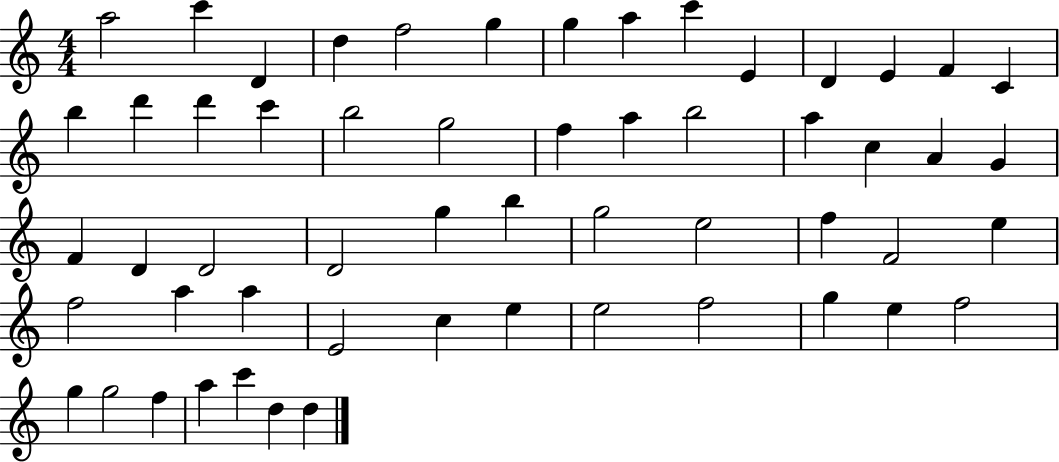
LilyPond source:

{
  \clef treble
  \numericTimeSignature
  \time 4/4
  \key c \major
  a''2 c'''4 d'4 | d''4 f''2 g''4 | g''4 a''4 c'''4 e'4 | d'4 e'4 f'4 c'4 | \break b''4 d'''4 d'''4 c'''4 | b''2 g''2 | f''4 a''4 b''2 | a''4 c''4 a'4 g'4 | \break f'4 d'4 d'2 | d'2 g''4 b''4 | g''2 e''2 | f''4 f'2 e''4 | \break f''2 a''4 a''4 | e'2 c''4 e''4 | e''2 f''2 | g''4 e''4 f''2 | \break g''4 g''2 f''4 | a''4 c'''4 d''4 d''4 | \bar "|."
}